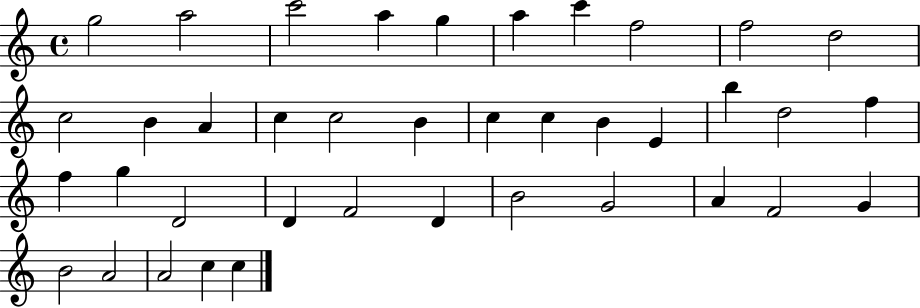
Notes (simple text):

G5/h A5/h C6/h A5/q G5/q A5/q C6/q F5/h F5/h D5/h C5/h B4/q A4/q C5/q C5/h B4/q C5/q C5/q B4/q E4/q B5/q D5/h F5/q F5/q G5/q D4/h D4/q F4/h D4/q B4/h G4/h A4/q F4/h G4/q B4/h A4/h A4/h C5/q C5/q